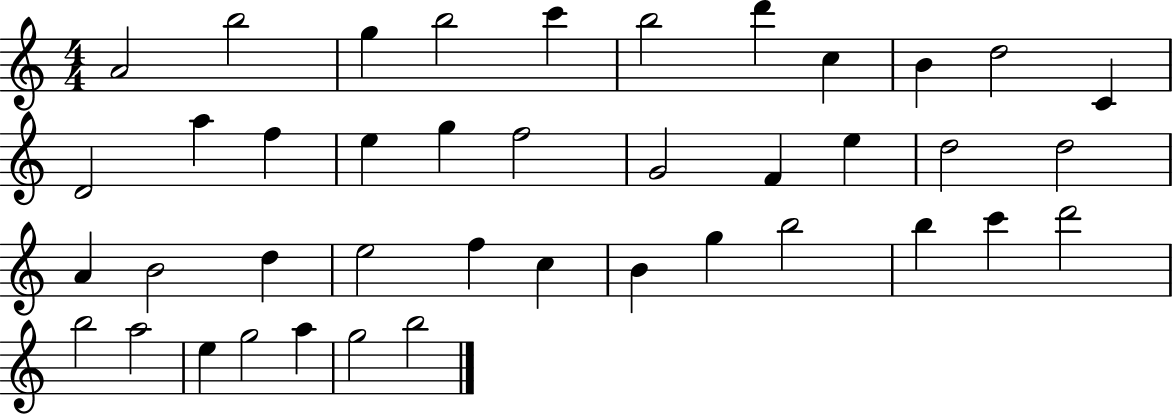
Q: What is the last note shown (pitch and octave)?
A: B5